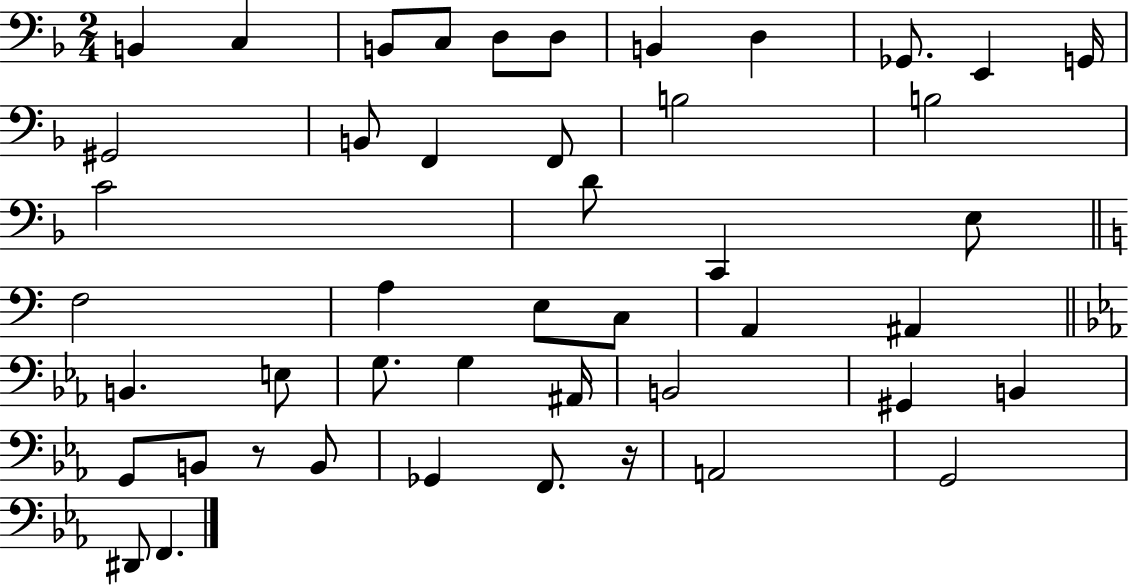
{
  \clef bass
  \numericTimeSignature
  \time 2/4
  \key f \major
  b,4 c4 | b,8 c8 d8 d8 | b,4 d4 | ges,8. e,4 g,16 | \break gis,2 | b,8 f,4 f,8 | b2 | b2 | \break c'2 | d'8 c,4 e8 | \bar "||" \break \key c \major f2 | a4 e8 c8 | a,4 ais,4 | \bar "||" \break \key ees \major b,4. e8 | g8. g4 ais,16 | b,2 | gis,4 b,4 | \break g,8 b,8 r8 b,8 | ges,4 f,8. r16 | a,2 | g,2 | \break dis,8 f,4. | \bar "|."
}